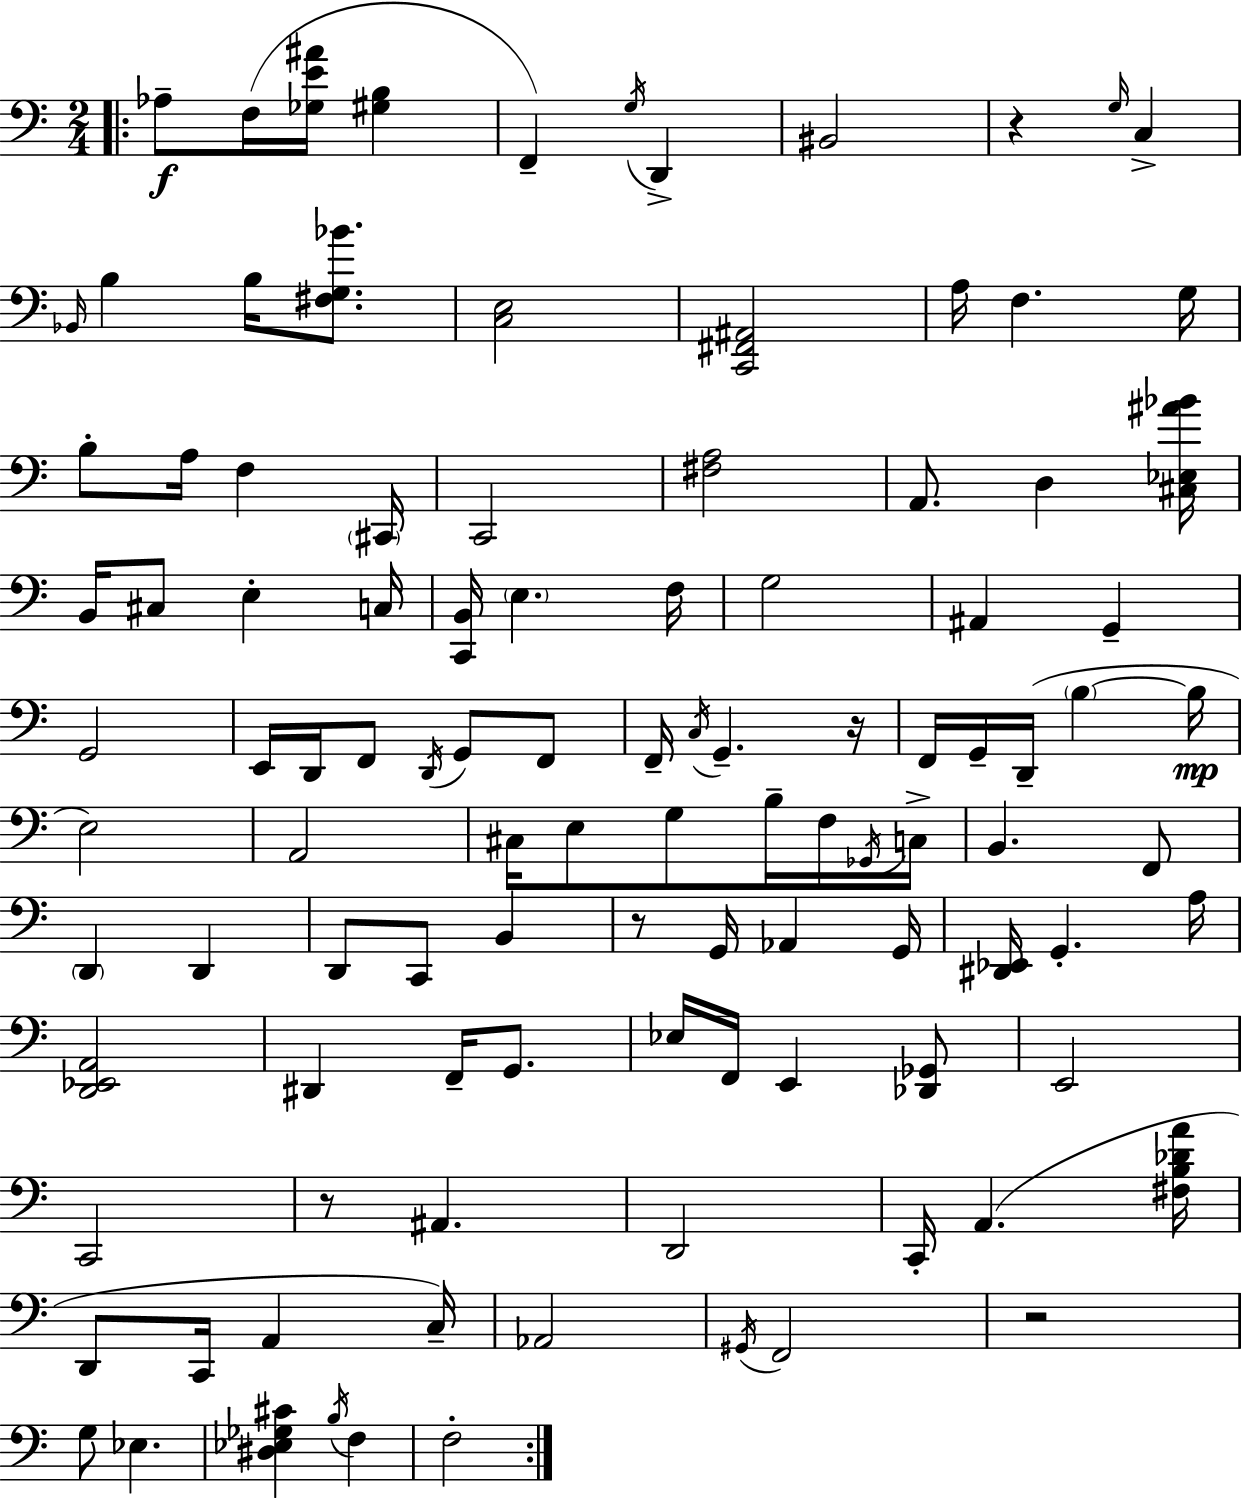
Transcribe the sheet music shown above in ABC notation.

X:1
T:
M:2/4
L:1/8
K:C clef=bass
|: !f!!tenuto!_A, (F,/2 [_G,E^A]/2 [^G,B,]2 | !tenuto!F,,2) {/G,/2} !accent!D,,2 | ^B,,4 | z2 {G,/2} !accent!C,2 |
{_B,,/2} =B,2 =B,/2 [^F,G,_B]3/2 | [C,E,]4 | [C,,^F,,^A,,]4 | A,/2 F,3 G,/2 |
.B, A,/2 F,2 ^C,,/2 | C,,4 | [^F,A,]4 | A,,3/2 D,2 [^C,_E,^A_B]/2 |
B,,/2 ^C, .E,2 =C,/2 | [C,,B,,]/2 E,3 F,/2 | G,4 | ^A,,2 !tenuto!G,,2 |
G,,4 | E,,/2 D,,/2 F,, {/D,,/2} G,, F,, | !tenuto!F,,/2 {/C,/2} !tenuto!G,,3 z/2 | F,,/2 !tenuto!G,,/2 (!tenuto!D,,/2 B,2- !mp!B,/2 |
E,4) | A,,4 | ^C,/2 E, G, !tenuto!B,/2 F,/2 {/_G,,/2} !accent!=C,/2 | B,,3 F,, |
D,,2 D,,2 | D,, C,, B,,2 | z G,,/2 _A,,2 G,,/2 | [^D,,_E,,]/2 .G,,3 A,/2 |
[D,,_E,,A,,]4 | ^D,,2 !tenuto!F,,/2 G,,3/2 | _E,/2 F,,/2 =E,,2 [_D,,_G,,] | E,,4 |
C,,4 | z ^A,,3 | D,,4 | .C,,/2 (A,,3 [^F,B,_DA]/2 |
D,, C,,/2 A,,2 !tenuto!C,/2) | _A,,4 | {/^G,,/2} F,,4 | z4 |
G, _E,3 | [^D,_E,_G,^C]2 {/B,/2} F,2 | .F,4 :|